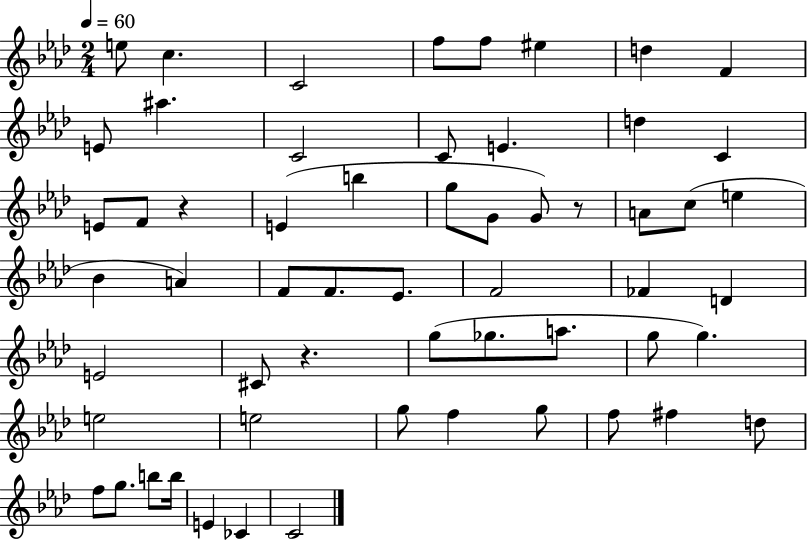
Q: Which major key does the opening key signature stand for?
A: Ab major